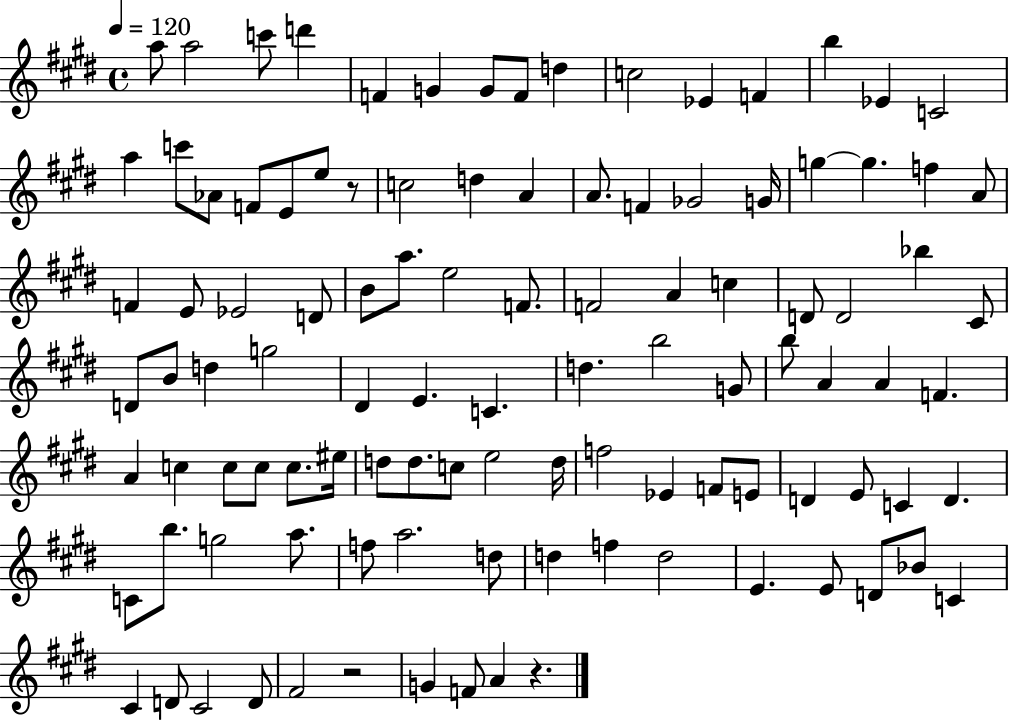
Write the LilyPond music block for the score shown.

{
  \clef treble
  \time 4/4
  \defaultTimeSignature
  \key e \major
  \tempo 4 = 120
  a''8 a''2 c'''8 d'''4 | f'4 g'4 g'8 f'8 d''4 | c''2 ees'4 f'4 | b''4 ees'4 c'2 | \break a''4 c'''8 aes'8 f'8 e'8 e''8 r8 | c''2 d''4 a'4 | a'8. f'4 ges'2 g'16 | g''4~ g''4. f''4 a'8 | \break f'4 e'8 ees'2 d'8 | b'8 a''8. e''2 f'8. | f'2 a'4 c''4 | d'8 d'2 bes''4 cis'8 | \break d'8 b'8 d''4 g''2 | dis'4 e'4. c'4. | d''4. b''2 g'8 | b''8 a'4 a'4 f'4. | \break a'4 c''4 c''8 c''8 c''8. eis''16 | d''8 d''8. c''8 e''2 d''16 | f''2 ees'4 f'8 e'8 | d'4 e'8 c'4 d'4. | \break c'8 b''8. g''2 a''8. | f''8 a''2. d''8 | d''4 f''4 d''2 | e'4. e'8 d'8 bes'8 c'4 | \break cis'4 d'8 cis'2 d'8 | fis'2 r2 | g'4 f'8 a'4 r4. | \bar "|."
}